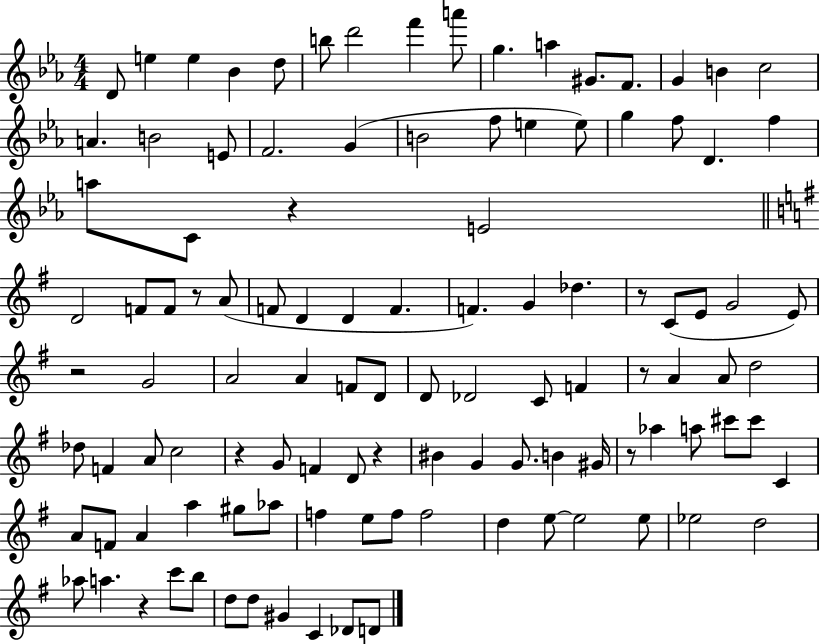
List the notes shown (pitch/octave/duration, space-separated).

D4/e E5/q E5/q Bb4/q D5/e B5/e D6/h F6/q A6/e G5/q. A5/q G#4/e. F4/e. G4/q B4/q C5/h A4/q. B4/h E4/e F4/h. G4/q B4/h F5/e E5/q E5/e G5/q F5/e D4/q. F5/q A5/e C4/e R/q E4/h D4/h F4/e F4/e R/e A4/e F4/e D4/q D4/q F4/q. F4/q. G4/q Db5/q. R/e C4/e E4/e G4/h E4/e R/h G4/h A4/h A4/q F4/e D4/e D4/e Db4/h C4/e F4/q R/e A4/q A4/e D5/h Db5/e F4/q A4/e C5/h R/q G4/e F4/q D4/e R/q B#4/q G4/q G4/e. B4/q G#4/s R/e Ab5/q A5/e C#6/e C#6/e C4/q A4/e F4/e A4/q A5/q G#5/e Ab5/e F5/q E5/e F5/e F5/h D5/q E5/e E5/h E5/e Eb5/h D5/h Ab5/e A5/q. R/q C6/e B5/e D5/e D5/e G#4/q C4/q Db4/e D4/e